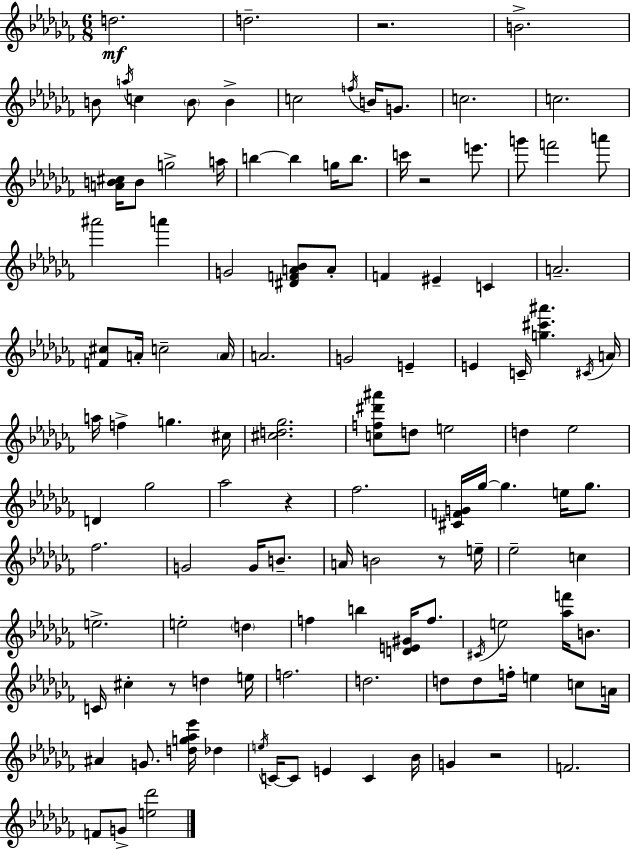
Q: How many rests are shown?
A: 6